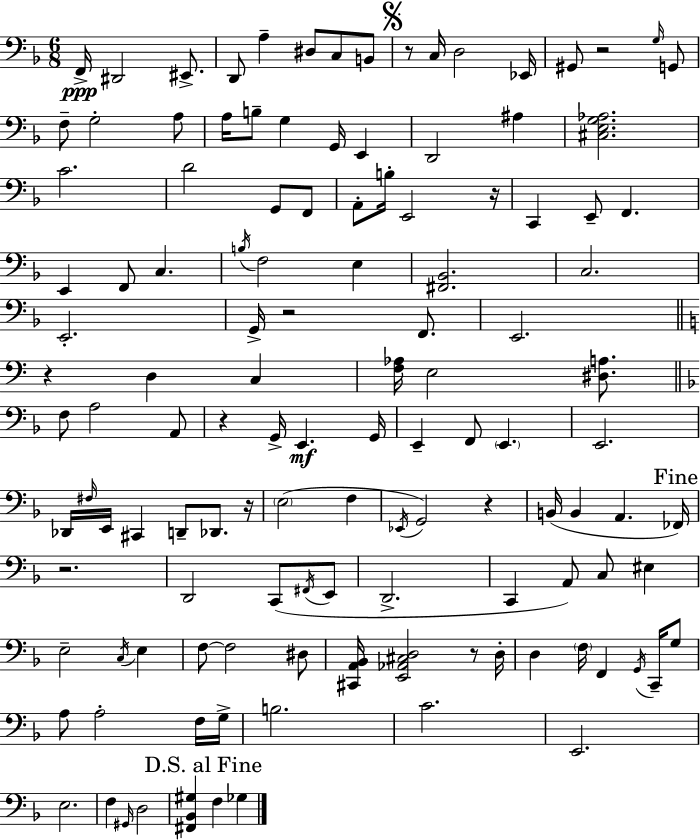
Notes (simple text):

F2/s D#2/h E#2/e. D2/e A3/q D#3/e C3/e B2/e R/e C3/s D3/h Eb2/s G#2/e R/h {G3/s} G2/e F3/e G3/h A3/e A3/s B3/e G3/q G2/s E2/q D2/h A#3/q [C#3,E3,G3,Ab3]/h. C4/h. D4/h G2/e F2/e A2/e B3/s E2/h R/s C2/q E2/e F2/q. E2/q F2/e C3/q. {B3/s} F3/h E3/q [F#2,Bb2]/h. C3/h. E2/h. G2/s R/h F2/e. E2/h. R/q D3/q C3/q [F3,Ab3]/s E3/h [D#3,A3]/e. F3/e A3/h A2/e R/q G2/s E2/q. G2/s E2/q F2/e E2/q. E2/h. Db2/s {F#3/s} E2/s C#2/q D2/e Db2/e. R/s E3/h F3/q {Eb2/s} G2/h R/q B2/s B2/q A2/q. Fb2/s R/h. D2/h C2/e {F#2/s} E2/e D2/h. C2/q A2/e C3/e E#3/q E3/h {C3/s} E3/q F3/e F3/h D#3/e [C#2,A2,Bb2]/s [E2,Ab2,C#3,D3]/h R/e D3/s D3/q F3/s F2/q {G2/s} C2/s G3/e A3/e A3/h F3/s G3/s B3/h. C4/h. E2/h. E3/h. F3/q {G#2/s} D3/h [F#2,Bb2,G#3]/q F3/q Gb3/q